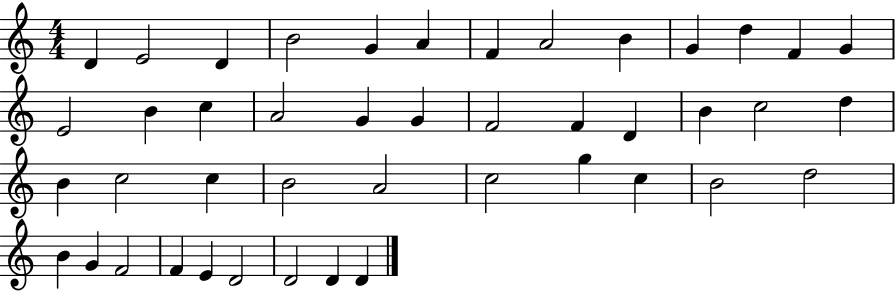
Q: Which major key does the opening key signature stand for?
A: C major